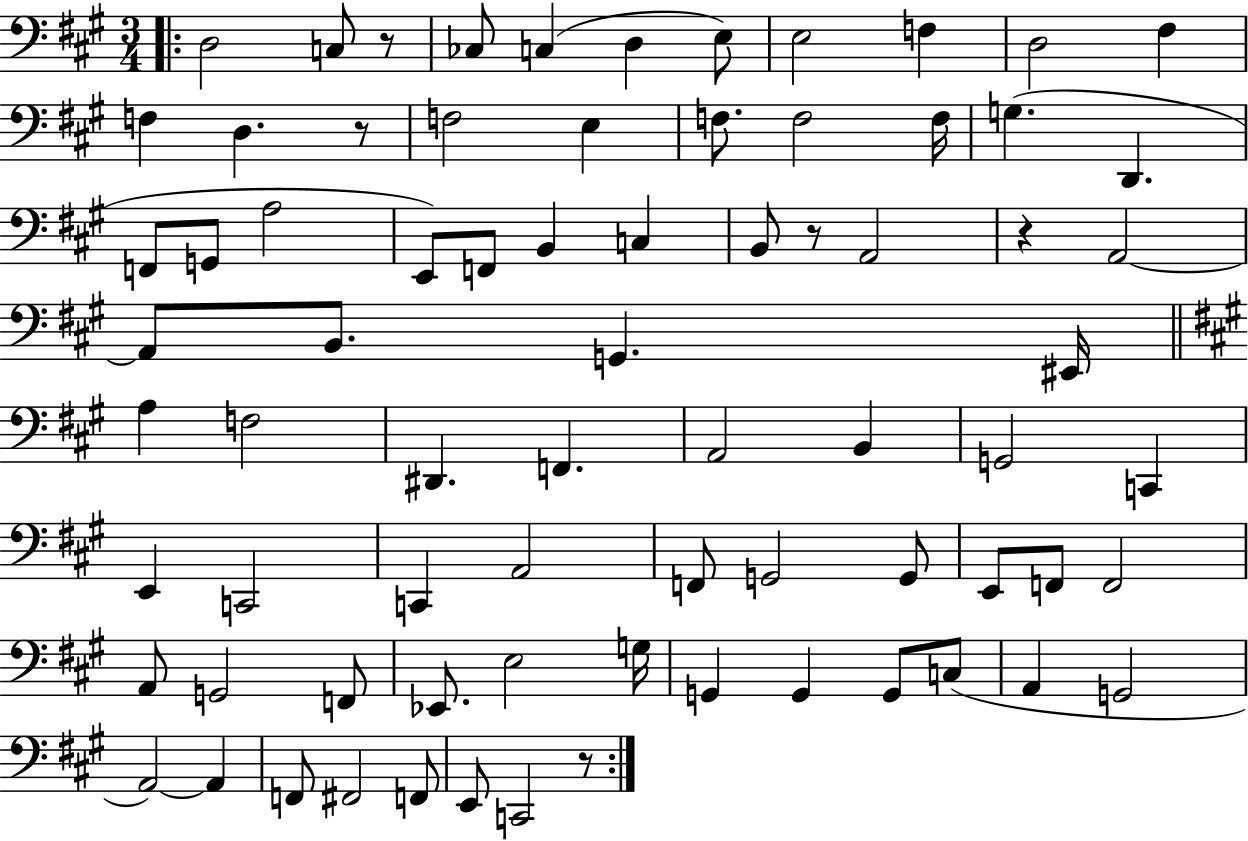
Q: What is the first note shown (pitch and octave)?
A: D3